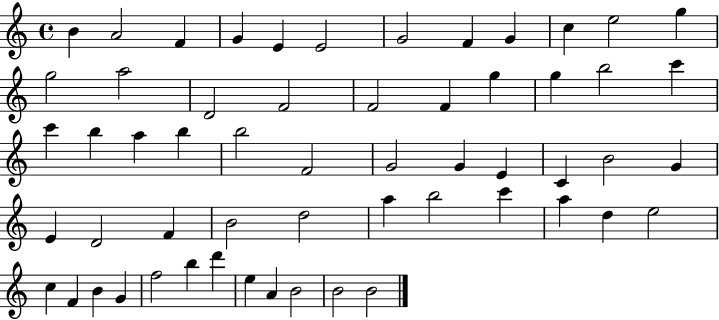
{
  \clef treble
  \time 4/4
  \defaultTimeSignature
  \key c \major
  b'4 a'2 f'4 | g'4 e'4 e'2 | g'2 f'4 g'4 | c''4 e''2 g''4 | \break g''2 a''2 | d'2 f'2 | f'2 f'4 g''4 | g''4 b''2 c'''4 | \break c'''4 b''4 a''4 b''4 | b''2 f'2 | g'2 g'4 e'4 | c'4 b'2 g'4 | \break e'4 d'2 f'4 | b'2 d''2 | a''4 b''2 c'''4 | a''4 d''4 e''2 | \break c''4 f'4 b'4 g'4 | f''2 b''4 d'''4 | e''4 a'4 b'2 | b'2 b'2 | \break \bar "|."
}